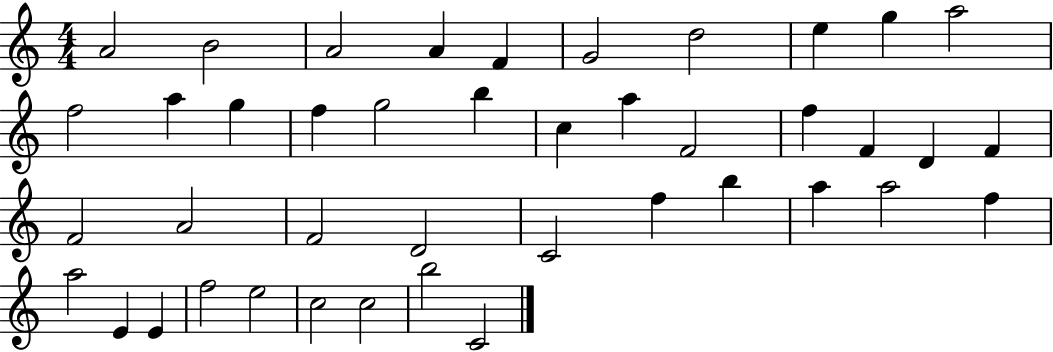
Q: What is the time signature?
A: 4/4